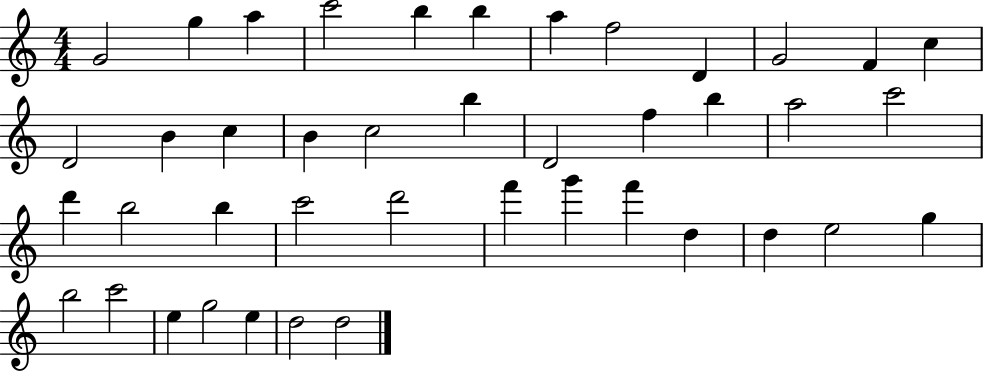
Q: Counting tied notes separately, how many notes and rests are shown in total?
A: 42